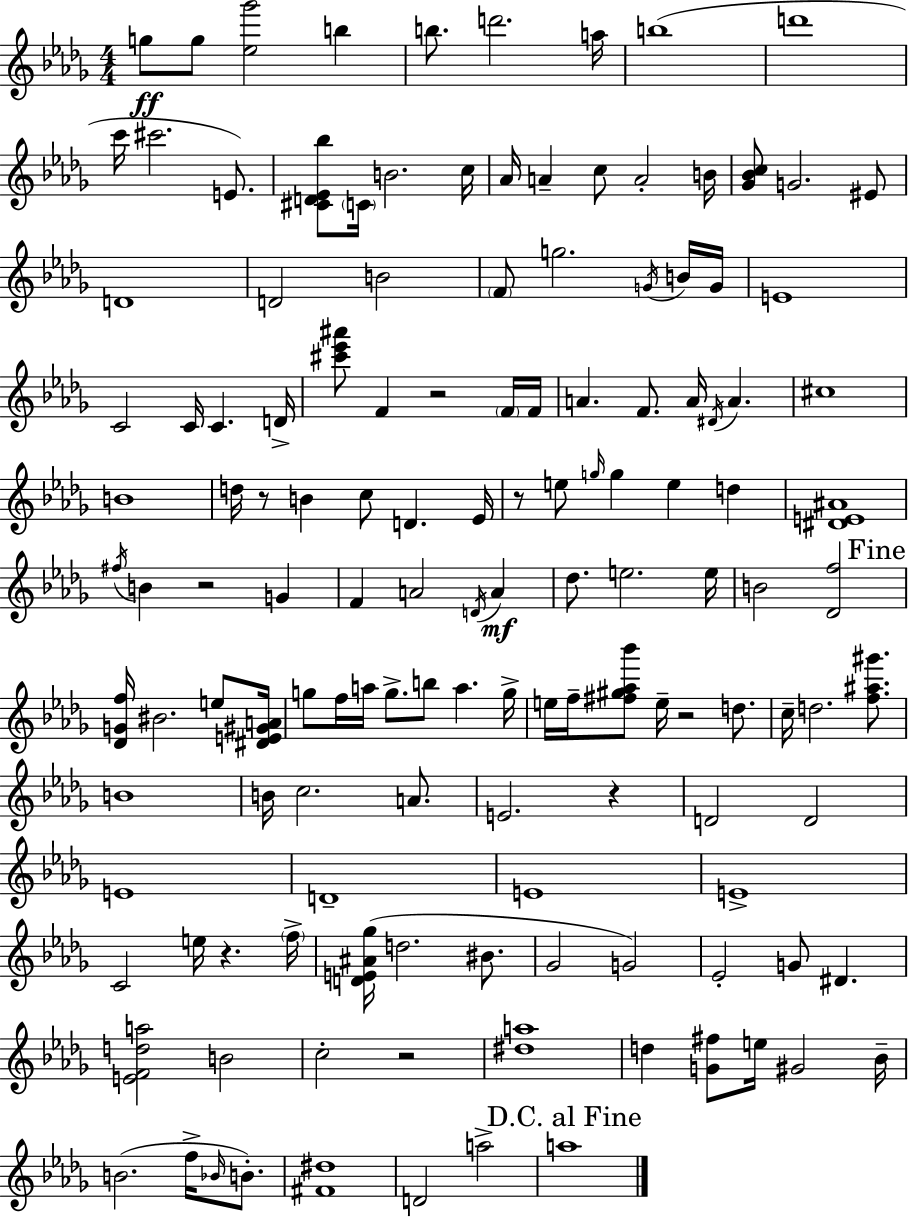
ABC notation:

X:1
T:
M:4/4
L:1/8
K:Bbm
!ff!=g =g [e_g']4 =b2 | =b3/2 =d'6 =a/2 | (=b8 | =d'8 |
c'/2 ^c'6 =E3/2) | [^C=DEb] =C/2 =B6 =c/2 | A/2 !tenuto!=A2 c .=A4 =B/2 | [GBc] =G6 ^E |
=D8 | =D4 =B4 | F =g6 {/=G/2} =B/2 =G/2 | =E8 |
C4 C/2 C3 !accent!=D/2 | [^c'e'^a'] F2 z4 F/2 F/2 | =A3 F3/2 =A/2 {/^D/2} =A3 | ^c8 |
=B8 | =d/2 z =B2 c =D3 E/2 | z =e {=g/2} =g2 =e2 =d2 | [^D=E^A]8 |
{/^f/2} =B2 z4 =G2 | F2 =A4 {/=D/2} !mf!=A2 | d3/2 =e6 =e/2 | =B4 [Df]4 "^Fine"|
[D=Gf]/2 ^B6 =e [^D=E^G=A]/2 | =g f/2 =a/2 !accent!=g3/2 =b =a3 !accent!=g/2 | =e/2 !tenuto!f/2 [^f^gab'] !tenuto!=e/2 z4 =d3/2 | !tenuto!c/2 =d6 [f^a^g']3/2 |
=B8 | =B/2 c6 =A3/2 | =E6 z2 | =D4 =D4 |
=E8 | !tenuto!=D8 | =E8 | !accent!=E8 |
C4 =e/2 z3 !accent!f/2 | ([=D=E^Ag]/2 =d6 ^B3/2 | G4 =G4) | .E4 =G ^D3 |
[=EF=d=a]4 =B4 | .c4 z4 | [^d=a]8 | =d2 [=G^f] =e/2 ^G4 !tenuto!B/2 |
(=B6 !accent!f/2 {_B/2} .=B3/2) | [^F^d]8 | =D4 !accent!=a4 | =a8 "^D.C. al Fine"|]